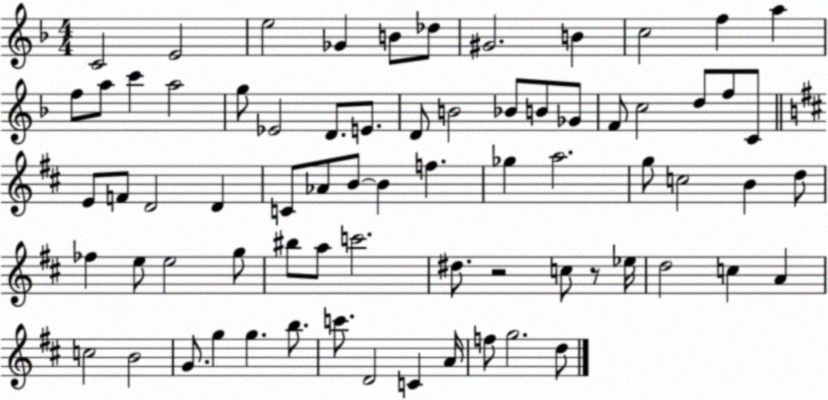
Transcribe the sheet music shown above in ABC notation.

X:1
T:
M:4/4
L:1/8
K:F
C4 E4 | e4 _G2 =B _d | ^G6 =B2 | c4 f2 a2 |
f a c'2 a4 | g _E4 D3/2 =E3/2 | D =B4 _B =B _G | F c4 d f C ||
K:D
E =F D4 D2 | =C _A B- B2 =f3 | _g2 a6 | g =c4 B2 d |
_f2 e e4 g | ^b a =c'6 | ^d3/2 z4 =c z _e/2 | d4 =c2 A2 |
=c4 B4 | G3/2 g2 g3 b3/2 | =c'3/2 D4 =C2 A/2 | =f g6 d |]